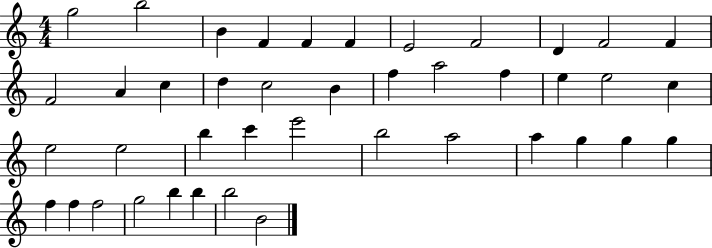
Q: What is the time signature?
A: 4/4